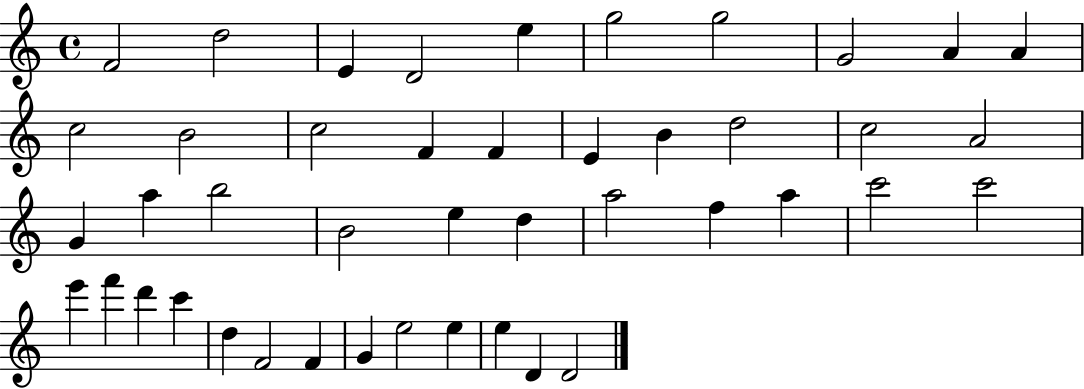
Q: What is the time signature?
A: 4/4